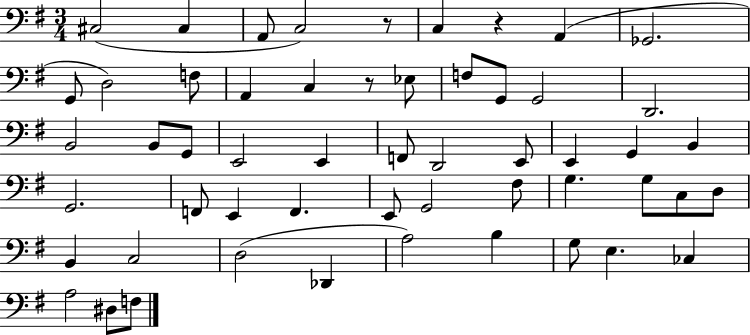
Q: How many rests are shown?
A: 3